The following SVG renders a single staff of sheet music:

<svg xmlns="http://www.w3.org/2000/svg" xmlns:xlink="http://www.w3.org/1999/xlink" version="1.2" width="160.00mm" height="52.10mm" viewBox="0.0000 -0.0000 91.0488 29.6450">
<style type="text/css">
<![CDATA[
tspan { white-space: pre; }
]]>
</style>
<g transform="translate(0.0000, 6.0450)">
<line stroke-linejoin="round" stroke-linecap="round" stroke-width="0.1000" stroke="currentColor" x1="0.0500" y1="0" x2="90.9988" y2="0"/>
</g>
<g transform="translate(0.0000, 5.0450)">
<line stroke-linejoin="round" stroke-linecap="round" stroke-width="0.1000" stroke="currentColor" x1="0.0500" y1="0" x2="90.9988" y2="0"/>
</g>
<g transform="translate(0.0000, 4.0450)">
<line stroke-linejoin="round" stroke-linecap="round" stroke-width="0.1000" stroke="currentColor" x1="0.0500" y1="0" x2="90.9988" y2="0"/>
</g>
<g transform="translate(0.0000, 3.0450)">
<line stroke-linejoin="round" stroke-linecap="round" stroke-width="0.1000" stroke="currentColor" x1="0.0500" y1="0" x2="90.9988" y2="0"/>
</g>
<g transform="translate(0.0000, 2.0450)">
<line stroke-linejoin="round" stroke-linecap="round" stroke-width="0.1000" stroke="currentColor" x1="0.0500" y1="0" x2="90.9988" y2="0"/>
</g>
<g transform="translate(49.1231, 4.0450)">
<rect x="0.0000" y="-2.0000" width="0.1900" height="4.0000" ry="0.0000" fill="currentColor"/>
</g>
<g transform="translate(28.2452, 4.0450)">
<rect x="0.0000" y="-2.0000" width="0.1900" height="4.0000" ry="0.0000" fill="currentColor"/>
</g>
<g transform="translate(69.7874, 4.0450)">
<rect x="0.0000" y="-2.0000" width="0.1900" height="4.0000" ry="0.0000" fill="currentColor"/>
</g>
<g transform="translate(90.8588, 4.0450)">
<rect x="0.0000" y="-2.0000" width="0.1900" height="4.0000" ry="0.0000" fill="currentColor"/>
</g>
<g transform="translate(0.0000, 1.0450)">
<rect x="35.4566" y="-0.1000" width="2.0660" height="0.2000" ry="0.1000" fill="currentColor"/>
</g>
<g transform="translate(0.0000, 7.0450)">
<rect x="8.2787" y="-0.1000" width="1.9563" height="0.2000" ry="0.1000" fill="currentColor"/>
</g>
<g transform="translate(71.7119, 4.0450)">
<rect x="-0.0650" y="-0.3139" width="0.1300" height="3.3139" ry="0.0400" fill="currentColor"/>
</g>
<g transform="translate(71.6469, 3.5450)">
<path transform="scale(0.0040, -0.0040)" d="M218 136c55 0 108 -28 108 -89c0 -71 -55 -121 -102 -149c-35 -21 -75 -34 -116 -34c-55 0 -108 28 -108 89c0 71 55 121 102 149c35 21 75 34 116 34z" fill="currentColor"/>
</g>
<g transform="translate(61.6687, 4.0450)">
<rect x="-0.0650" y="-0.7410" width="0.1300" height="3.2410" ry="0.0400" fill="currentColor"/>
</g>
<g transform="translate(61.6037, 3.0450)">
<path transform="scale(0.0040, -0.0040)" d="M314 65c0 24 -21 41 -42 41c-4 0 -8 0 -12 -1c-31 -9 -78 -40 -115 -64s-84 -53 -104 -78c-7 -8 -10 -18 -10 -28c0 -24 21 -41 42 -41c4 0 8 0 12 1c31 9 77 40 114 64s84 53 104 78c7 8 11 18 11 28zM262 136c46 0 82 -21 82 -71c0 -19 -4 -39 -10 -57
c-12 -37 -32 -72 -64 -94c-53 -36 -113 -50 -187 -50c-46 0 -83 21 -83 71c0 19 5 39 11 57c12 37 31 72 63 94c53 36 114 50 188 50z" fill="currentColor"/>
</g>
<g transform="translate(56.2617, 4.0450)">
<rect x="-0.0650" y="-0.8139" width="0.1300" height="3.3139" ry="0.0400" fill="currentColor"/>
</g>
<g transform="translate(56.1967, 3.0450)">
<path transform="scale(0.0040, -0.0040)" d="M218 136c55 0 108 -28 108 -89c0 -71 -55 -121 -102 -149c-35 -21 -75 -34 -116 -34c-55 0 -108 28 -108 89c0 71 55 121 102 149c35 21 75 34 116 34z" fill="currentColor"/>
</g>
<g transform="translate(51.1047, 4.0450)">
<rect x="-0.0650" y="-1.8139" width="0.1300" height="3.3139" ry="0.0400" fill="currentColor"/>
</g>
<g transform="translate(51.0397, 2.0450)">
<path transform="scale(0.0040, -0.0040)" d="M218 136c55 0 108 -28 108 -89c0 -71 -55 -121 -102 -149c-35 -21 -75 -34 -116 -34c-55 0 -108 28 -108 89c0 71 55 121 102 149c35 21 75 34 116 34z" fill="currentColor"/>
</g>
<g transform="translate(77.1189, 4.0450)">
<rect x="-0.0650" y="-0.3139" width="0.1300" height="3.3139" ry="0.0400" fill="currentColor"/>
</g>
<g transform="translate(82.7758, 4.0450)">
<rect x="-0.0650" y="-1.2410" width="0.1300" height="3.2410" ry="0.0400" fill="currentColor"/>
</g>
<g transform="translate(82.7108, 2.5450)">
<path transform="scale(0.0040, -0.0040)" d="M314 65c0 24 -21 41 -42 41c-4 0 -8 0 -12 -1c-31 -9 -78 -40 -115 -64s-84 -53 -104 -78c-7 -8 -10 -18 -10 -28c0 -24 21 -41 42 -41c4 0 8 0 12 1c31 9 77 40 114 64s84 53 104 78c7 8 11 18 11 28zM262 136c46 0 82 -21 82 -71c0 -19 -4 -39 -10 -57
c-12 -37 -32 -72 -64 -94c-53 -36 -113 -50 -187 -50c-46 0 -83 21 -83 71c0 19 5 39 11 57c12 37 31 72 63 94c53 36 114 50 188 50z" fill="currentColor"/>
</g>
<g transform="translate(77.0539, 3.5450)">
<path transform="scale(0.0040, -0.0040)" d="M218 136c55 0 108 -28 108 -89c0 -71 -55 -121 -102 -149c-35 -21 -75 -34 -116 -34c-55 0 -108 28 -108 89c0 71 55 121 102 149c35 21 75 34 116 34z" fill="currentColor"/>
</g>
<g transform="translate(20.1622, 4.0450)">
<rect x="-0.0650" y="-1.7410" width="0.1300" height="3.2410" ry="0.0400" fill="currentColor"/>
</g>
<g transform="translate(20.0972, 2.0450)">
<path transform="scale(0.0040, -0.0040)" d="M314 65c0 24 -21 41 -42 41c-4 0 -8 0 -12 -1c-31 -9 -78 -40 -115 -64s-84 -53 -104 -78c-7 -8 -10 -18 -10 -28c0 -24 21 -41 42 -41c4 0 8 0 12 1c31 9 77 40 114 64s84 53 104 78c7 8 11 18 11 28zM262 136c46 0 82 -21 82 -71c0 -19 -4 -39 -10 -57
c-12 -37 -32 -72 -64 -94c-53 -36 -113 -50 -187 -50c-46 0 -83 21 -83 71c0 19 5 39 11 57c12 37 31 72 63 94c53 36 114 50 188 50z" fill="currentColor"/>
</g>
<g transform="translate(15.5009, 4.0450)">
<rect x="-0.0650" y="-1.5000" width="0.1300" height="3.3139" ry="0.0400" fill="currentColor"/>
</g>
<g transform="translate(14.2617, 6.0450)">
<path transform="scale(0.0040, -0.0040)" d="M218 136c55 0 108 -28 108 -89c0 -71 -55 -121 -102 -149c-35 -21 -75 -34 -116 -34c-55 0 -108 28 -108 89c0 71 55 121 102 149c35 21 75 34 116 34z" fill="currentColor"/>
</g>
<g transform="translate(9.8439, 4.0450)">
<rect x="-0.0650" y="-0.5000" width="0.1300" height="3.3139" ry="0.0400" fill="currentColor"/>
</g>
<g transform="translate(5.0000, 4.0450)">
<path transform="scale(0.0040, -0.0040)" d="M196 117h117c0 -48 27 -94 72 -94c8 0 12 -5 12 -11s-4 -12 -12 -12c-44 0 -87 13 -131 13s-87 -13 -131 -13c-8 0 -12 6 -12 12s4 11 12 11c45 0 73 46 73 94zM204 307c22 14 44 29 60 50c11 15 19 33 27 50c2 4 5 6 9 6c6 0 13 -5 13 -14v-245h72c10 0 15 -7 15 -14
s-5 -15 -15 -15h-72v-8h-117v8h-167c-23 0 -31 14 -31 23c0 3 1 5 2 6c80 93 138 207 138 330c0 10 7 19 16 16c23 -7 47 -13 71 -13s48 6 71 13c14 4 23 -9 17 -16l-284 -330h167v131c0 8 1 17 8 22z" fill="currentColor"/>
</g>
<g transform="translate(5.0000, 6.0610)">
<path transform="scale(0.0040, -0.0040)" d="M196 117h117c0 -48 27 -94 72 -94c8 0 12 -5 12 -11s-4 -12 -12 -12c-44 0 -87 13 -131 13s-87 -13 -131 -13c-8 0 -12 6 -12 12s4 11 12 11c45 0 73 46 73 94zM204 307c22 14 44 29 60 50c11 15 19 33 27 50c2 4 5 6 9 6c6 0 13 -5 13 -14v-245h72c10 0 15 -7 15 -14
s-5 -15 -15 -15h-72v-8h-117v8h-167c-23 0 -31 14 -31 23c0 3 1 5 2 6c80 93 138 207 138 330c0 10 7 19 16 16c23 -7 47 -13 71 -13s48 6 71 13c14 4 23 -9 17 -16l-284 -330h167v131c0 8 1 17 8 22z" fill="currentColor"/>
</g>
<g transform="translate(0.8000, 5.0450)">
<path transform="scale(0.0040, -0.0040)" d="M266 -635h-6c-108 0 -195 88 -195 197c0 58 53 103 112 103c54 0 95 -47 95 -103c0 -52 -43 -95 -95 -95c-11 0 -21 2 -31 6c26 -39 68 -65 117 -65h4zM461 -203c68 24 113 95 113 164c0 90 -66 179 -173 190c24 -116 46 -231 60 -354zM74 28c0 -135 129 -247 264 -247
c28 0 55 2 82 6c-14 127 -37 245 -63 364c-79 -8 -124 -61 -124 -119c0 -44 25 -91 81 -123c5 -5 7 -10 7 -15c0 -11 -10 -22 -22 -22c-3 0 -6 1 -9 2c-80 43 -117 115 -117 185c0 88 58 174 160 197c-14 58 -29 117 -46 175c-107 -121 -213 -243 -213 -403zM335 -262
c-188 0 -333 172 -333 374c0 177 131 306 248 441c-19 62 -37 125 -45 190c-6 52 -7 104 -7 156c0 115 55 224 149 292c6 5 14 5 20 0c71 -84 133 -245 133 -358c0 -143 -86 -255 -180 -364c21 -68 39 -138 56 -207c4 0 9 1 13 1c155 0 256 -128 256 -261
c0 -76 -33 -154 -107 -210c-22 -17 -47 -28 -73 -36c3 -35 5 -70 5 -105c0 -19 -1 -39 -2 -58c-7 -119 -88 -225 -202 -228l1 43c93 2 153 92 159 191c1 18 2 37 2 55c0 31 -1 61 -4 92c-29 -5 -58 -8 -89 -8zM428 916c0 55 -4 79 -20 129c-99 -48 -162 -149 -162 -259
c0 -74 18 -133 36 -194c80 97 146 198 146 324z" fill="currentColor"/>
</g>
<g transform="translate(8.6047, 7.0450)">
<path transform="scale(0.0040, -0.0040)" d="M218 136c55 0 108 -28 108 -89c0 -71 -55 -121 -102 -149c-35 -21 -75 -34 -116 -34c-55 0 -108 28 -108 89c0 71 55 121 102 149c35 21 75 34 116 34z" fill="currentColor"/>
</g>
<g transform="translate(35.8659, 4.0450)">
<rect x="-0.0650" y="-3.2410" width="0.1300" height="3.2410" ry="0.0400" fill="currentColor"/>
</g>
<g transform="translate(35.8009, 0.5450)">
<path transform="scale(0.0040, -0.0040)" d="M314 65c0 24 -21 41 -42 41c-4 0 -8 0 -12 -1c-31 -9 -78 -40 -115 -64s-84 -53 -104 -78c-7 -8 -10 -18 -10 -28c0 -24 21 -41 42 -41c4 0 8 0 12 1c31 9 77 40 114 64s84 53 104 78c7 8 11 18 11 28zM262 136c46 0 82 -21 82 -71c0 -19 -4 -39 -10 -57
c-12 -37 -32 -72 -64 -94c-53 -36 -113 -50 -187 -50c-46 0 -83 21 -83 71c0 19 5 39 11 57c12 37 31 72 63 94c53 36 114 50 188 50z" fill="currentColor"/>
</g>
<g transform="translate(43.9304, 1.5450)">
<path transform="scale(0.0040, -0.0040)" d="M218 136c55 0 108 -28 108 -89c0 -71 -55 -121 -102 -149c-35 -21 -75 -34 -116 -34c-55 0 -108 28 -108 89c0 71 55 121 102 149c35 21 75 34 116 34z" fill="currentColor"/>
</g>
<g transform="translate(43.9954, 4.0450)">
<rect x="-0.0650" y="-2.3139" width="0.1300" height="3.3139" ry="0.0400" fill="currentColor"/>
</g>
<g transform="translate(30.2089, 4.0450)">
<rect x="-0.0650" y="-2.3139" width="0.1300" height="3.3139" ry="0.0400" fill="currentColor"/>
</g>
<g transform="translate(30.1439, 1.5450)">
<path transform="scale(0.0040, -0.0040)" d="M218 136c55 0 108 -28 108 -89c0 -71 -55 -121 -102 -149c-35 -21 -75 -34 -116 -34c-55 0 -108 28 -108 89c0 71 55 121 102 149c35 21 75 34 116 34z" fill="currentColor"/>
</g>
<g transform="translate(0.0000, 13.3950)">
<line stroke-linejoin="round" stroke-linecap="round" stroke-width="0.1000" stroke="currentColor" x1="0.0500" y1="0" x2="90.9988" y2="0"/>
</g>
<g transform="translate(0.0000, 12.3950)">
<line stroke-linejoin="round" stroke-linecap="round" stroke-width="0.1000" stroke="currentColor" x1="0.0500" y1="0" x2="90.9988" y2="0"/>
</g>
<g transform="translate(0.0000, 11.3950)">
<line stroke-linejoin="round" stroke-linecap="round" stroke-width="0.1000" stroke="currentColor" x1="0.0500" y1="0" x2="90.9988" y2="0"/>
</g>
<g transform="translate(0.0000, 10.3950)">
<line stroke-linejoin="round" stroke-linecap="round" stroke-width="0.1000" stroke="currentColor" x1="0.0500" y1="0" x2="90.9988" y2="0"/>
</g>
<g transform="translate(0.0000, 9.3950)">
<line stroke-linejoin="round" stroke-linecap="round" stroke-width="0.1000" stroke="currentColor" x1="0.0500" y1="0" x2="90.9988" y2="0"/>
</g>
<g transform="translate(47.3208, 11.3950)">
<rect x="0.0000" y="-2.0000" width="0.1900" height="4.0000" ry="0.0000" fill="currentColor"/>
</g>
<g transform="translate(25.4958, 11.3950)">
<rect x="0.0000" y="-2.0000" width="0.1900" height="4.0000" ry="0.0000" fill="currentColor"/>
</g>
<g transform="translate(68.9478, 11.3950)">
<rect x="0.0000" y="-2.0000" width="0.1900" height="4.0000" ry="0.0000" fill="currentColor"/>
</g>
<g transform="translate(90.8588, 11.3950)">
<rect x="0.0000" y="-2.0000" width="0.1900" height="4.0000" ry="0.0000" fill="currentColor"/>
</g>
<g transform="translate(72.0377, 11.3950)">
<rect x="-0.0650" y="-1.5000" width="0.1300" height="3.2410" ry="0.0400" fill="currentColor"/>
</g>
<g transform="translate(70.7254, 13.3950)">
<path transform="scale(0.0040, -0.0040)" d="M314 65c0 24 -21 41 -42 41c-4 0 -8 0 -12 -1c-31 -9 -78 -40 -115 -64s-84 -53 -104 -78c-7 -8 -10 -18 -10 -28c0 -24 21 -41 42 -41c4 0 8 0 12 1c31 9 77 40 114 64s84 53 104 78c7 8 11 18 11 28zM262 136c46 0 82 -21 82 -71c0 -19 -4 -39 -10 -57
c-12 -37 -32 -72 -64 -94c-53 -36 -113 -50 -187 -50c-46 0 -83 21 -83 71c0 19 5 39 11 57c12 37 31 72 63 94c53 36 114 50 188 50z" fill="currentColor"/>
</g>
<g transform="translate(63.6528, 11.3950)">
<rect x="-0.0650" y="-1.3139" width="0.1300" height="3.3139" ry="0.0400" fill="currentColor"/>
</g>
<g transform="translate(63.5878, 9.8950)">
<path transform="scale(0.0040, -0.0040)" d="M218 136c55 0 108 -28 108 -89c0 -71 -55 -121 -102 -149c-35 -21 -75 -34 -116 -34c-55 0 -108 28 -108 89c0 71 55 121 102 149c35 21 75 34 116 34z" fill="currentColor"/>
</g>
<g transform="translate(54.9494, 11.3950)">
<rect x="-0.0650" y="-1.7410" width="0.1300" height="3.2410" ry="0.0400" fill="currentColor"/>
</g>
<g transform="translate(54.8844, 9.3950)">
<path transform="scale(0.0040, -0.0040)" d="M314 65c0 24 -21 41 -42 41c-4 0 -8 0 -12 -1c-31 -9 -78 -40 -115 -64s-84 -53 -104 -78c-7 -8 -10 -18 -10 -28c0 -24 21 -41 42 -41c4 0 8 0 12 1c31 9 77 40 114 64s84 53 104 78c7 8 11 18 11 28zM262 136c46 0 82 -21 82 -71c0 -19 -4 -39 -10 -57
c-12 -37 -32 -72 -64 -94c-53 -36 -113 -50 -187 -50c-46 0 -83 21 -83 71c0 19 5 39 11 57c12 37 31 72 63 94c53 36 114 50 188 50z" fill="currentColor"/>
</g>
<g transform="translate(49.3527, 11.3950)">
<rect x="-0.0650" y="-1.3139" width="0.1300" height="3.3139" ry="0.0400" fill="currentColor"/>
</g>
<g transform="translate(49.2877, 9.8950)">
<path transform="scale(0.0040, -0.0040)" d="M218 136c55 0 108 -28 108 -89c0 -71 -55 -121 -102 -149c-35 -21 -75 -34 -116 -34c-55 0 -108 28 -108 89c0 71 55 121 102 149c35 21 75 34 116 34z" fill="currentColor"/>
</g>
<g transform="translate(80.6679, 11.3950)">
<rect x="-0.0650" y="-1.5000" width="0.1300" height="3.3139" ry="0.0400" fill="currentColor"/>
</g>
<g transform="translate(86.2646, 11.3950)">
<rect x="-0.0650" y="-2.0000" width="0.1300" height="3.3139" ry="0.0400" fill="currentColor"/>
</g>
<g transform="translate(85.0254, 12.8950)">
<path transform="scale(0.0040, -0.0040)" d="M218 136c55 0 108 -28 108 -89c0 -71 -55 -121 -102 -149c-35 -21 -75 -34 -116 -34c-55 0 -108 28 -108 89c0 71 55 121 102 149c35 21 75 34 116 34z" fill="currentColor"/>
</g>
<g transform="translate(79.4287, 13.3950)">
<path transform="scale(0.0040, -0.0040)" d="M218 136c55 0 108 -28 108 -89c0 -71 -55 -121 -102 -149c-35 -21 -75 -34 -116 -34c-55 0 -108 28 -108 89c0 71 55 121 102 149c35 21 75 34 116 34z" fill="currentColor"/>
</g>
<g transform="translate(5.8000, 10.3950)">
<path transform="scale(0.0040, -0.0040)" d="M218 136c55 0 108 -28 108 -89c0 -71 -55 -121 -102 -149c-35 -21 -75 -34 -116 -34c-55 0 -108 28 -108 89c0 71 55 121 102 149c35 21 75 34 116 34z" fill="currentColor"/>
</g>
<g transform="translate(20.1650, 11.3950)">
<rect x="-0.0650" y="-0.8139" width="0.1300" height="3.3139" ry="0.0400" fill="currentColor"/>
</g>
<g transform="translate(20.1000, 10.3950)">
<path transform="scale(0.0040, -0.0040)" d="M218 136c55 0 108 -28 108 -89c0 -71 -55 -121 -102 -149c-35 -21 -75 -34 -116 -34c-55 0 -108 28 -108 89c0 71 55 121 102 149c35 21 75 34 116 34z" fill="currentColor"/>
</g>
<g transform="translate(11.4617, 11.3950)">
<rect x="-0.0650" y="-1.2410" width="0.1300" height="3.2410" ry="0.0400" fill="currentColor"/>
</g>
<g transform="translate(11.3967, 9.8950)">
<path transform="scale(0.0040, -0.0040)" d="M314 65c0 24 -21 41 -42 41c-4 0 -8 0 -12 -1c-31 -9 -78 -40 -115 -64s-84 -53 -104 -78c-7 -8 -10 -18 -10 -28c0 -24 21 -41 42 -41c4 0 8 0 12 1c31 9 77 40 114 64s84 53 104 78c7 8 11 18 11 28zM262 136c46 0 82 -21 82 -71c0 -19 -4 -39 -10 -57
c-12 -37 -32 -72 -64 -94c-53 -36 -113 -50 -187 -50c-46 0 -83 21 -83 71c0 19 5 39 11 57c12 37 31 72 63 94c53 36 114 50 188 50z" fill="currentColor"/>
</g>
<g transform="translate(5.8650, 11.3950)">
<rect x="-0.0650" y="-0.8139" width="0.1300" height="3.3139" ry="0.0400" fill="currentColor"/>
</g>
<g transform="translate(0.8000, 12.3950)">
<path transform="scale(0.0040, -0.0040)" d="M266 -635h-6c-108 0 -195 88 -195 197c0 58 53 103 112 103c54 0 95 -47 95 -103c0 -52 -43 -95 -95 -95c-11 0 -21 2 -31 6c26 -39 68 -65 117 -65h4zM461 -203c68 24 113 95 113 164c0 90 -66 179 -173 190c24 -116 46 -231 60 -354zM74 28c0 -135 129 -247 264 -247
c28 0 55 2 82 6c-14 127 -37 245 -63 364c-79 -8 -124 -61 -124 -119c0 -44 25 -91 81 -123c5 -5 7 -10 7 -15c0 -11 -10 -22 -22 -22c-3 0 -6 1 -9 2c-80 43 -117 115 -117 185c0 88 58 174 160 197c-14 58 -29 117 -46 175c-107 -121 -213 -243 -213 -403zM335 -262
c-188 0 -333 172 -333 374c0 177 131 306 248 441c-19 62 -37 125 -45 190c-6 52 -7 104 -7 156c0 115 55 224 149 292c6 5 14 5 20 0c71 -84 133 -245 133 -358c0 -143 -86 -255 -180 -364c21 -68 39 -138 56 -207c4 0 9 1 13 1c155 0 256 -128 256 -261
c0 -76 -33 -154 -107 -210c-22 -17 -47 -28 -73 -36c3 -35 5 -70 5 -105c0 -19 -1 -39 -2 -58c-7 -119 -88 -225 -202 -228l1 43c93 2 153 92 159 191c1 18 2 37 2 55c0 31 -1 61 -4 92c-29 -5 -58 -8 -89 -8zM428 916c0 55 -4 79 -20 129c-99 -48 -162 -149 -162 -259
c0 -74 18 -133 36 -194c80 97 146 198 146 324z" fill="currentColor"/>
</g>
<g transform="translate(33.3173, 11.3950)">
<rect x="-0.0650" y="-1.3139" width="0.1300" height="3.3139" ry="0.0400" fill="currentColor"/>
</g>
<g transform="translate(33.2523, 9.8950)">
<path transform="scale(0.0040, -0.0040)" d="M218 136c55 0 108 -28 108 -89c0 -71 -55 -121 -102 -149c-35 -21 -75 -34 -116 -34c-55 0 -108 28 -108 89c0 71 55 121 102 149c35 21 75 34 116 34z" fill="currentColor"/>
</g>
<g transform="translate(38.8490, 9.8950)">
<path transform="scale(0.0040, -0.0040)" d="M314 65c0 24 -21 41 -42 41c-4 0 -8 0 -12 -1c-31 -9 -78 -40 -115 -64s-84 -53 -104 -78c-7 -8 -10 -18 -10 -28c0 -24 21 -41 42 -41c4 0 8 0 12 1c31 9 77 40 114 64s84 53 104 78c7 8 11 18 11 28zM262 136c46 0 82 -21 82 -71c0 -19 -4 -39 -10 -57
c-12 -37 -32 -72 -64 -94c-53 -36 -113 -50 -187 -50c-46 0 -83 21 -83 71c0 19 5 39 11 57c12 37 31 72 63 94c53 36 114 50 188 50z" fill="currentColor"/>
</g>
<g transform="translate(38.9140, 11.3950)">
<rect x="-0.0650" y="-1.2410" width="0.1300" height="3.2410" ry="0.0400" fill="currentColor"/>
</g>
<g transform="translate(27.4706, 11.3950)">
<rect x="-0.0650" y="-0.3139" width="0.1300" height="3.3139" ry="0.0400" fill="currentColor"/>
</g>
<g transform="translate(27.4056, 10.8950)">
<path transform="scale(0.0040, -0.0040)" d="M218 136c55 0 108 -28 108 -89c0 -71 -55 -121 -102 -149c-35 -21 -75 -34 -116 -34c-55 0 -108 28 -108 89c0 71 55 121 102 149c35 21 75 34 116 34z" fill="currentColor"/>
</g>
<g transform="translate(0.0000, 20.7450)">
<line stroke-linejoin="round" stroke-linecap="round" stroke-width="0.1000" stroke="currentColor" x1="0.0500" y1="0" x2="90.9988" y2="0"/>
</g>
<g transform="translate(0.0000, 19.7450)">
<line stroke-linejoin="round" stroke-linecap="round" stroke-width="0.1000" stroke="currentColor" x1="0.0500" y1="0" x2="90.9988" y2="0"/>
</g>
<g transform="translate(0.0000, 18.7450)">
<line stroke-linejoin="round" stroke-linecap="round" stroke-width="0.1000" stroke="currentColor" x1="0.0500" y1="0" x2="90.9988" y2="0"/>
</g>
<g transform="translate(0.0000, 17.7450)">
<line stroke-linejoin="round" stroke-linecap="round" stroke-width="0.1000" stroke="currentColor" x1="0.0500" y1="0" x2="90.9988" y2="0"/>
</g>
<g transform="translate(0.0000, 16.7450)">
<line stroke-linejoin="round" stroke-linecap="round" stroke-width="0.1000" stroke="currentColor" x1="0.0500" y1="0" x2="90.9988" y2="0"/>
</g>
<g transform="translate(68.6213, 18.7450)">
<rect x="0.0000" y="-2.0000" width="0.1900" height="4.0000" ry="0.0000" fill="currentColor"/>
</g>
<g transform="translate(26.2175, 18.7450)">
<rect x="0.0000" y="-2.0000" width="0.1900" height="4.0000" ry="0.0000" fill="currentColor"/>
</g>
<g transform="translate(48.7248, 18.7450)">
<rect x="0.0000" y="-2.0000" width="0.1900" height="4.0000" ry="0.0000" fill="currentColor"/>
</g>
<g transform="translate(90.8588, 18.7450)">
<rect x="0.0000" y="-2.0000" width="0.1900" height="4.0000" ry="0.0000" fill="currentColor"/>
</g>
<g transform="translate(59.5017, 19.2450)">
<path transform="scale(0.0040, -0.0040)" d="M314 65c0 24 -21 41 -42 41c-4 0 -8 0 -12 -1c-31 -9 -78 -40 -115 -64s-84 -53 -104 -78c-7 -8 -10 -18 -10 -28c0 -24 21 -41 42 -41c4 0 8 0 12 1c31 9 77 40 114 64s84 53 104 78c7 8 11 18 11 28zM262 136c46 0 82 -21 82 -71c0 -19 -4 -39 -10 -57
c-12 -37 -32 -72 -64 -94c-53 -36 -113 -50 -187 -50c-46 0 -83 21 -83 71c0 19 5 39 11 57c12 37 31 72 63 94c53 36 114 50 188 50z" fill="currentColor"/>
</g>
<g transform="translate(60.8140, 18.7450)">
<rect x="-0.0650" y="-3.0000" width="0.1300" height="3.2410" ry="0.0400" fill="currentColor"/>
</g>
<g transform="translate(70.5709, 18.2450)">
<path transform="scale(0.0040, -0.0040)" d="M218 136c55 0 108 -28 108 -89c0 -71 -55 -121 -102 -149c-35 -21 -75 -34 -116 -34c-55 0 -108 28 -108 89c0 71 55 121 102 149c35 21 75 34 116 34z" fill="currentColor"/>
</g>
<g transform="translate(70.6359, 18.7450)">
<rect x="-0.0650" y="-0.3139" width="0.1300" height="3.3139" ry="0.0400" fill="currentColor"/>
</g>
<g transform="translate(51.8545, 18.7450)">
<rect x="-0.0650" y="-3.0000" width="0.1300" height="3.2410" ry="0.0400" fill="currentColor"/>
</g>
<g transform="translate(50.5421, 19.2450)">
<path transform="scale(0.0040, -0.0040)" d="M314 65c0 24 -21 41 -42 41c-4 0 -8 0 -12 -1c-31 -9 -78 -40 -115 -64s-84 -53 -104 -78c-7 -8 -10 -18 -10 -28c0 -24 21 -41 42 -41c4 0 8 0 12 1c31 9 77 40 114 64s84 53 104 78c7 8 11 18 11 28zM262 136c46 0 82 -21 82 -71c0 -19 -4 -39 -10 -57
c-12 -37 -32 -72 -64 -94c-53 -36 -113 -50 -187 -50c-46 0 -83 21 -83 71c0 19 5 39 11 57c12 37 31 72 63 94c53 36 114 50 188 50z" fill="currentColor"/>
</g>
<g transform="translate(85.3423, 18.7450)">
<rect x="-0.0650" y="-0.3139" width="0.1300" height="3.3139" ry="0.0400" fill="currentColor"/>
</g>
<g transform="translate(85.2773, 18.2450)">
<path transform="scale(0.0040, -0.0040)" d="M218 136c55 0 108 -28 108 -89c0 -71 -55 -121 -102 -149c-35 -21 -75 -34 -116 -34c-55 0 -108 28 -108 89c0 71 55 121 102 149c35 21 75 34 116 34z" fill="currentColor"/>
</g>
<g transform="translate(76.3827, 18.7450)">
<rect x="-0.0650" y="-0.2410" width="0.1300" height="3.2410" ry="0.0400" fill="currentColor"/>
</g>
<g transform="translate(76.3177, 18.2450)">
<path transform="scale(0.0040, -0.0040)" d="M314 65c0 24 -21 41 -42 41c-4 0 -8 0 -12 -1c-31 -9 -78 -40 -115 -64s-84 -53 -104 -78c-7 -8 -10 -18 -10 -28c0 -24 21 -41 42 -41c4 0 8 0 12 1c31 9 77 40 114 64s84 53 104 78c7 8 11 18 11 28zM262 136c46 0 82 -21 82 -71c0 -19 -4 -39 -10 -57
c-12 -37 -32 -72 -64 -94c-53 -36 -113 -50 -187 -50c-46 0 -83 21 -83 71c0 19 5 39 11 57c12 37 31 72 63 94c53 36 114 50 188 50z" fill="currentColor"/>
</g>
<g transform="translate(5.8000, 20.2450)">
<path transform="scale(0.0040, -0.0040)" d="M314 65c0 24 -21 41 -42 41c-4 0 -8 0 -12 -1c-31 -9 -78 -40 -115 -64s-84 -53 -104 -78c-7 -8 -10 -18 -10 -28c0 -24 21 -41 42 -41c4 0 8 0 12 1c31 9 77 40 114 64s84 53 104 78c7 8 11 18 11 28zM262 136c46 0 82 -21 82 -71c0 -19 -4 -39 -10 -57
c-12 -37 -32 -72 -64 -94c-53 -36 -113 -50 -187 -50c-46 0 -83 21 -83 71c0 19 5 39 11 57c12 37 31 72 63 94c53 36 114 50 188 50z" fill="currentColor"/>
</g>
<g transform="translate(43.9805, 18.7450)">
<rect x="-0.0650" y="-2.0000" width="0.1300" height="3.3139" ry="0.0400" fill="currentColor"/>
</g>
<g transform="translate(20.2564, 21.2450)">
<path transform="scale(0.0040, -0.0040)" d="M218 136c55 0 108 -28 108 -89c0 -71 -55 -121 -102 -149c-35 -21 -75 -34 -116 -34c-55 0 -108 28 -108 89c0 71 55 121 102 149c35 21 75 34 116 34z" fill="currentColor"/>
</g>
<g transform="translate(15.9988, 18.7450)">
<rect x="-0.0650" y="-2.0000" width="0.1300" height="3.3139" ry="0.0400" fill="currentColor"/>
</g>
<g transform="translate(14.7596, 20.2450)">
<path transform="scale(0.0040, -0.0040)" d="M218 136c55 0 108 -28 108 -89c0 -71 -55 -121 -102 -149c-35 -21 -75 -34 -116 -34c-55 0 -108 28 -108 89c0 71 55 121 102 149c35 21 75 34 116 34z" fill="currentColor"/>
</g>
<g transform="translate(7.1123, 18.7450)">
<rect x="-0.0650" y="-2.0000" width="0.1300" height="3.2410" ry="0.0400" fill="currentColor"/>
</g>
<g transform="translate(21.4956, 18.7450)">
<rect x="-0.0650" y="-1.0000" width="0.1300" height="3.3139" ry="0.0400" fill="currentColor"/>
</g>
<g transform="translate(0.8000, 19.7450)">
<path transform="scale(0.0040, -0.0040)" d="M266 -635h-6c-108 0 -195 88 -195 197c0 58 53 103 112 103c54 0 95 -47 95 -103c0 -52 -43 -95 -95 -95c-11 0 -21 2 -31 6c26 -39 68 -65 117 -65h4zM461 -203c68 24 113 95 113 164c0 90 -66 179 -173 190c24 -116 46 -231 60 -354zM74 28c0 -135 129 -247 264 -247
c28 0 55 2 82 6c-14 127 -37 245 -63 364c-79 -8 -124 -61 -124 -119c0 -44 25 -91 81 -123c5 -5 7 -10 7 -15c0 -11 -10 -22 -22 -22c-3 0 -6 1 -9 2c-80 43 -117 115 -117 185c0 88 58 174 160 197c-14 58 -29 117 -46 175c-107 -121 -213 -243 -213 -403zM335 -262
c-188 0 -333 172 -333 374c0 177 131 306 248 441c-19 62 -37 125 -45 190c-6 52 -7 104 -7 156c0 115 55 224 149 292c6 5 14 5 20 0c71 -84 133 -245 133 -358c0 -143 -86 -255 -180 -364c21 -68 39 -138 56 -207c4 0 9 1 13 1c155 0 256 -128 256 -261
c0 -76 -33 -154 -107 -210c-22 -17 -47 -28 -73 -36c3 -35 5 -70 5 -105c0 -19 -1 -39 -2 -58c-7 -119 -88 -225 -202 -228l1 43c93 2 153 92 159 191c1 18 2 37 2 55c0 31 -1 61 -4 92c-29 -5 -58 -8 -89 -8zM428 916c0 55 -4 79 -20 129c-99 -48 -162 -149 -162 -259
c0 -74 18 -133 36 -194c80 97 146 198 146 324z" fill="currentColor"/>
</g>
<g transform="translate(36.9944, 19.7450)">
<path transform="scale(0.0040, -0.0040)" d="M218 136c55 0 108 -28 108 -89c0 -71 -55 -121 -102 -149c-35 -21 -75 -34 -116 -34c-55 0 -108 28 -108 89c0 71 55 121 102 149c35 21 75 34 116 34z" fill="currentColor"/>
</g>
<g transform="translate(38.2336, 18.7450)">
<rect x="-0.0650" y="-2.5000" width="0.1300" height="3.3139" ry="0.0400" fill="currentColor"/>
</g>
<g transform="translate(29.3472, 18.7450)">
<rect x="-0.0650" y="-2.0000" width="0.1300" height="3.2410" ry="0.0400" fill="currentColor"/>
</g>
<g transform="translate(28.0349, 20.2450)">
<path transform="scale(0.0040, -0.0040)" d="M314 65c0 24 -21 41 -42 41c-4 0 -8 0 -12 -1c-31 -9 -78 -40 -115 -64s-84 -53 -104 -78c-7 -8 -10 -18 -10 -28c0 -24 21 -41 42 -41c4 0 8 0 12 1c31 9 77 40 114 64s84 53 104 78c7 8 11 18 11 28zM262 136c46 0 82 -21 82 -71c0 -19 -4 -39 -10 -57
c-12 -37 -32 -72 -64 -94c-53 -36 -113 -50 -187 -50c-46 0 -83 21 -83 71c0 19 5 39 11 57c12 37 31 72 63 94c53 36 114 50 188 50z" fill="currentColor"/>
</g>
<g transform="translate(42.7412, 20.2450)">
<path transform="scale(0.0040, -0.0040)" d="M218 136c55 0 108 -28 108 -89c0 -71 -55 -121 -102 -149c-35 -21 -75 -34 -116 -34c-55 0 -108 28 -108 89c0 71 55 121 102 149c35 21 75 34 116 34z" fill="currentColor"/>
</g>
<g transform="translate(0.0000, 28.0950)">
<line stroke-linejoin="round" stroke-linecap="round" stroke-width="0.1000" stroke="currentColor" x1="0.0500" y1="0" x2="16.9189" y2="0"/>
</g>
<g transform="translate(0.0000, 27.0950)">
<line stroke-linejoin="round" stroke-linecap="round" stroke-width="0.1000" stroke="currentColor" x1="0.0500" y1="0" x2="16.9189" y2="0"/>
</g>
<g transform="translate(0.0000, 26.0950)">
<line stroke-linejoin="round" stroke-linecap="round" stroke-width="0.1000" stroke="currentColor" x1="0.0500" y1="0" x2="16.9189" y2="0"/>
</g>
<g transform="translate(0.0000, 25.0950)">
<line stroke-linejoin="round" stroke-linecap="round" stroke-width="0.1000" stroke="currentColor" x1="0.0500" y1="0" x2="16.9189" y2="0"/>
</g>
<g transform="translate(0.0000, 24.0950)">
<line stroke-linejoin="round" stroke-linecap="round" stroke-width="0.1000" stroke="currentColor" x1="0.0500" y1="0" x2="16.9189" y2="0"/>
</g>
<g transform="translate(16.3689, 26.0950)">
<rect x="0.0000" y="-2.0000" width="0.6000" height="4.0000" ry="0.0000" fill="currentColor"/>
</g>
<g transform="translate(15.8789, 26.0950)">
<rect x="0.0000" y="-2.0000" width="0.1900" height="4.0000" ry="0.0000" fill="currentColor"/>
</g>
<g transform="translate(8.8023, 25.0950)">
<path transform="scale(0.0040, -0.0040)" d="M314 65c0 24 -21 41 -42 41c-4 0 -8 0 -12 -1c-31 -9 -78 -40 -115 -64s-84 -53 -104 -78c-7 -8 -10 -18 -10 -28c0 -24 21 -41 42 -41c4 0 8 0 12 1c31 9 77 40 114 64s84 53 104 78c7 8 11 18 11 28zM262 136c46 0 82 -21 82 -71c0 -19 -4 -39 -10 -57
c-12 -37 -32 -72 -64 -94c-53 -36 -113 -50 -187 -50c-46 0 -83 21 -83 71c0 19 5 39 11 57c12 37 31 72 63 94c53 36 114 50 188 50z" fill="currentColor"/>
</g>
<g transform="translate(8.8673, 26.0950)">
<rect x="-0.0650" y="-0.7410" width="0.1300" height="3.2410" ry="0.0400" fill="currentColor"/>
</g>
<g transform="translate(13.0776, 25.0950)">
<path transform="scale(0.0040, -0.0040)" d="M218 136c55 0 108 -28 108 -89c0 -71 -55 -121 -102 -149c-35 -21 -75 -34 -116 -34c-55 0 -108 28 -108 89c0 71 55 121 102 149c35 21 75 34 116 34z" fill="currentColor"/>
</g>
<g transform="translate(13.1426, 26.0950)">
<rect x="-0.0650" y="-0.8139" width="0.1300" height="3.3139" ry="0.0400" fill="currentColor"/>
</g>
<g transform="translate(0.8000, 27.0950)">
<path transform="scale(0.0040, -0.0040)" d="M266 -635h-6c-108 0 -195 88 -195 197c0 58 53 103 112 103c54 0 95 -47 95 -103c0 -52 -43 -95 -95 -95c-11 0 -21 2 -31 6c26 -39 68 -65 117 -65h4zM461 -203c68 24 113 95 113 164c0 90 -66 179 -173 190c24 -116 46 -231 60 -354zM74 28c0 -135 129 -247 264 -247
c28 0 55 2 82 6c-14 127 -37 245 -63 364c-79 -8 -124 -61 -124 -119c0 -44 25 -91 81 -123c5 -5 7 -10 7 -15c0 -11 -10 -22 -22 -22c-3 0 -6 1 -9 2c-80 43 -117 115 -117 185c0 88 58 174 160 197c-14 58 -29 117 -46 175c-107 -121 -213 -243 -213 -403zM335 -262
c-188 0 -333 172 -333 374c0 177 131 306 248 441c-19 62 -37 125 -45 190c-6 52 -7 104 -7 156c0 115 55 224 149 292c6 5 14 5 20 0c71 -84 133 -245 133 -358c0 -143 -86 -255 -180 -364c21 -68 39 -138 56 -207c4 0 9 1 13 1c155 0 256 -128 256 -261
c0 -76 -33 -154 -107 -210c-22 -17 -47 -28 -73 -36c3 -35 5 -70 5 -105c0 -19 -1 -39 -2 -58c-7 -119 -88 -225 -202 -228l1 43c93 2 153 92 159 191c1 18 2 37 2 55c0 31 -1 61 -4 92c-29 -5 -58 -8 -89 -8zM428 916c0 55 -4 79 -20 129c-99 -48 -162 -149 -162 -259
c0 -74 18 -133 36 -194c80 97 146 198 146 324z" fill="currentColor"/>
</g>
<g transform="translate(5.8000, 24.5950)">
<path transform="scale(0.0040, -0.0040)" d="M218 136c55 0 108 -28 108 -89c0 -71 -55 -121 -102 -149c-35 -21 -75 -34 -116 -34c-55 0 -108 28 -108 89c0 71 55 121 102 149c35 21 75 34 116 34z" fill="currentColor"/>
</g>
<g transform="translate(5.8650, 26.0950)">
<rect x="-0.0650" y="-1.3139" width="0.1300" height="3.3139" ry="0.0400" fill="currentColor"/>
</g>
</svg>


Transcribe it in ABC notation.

X:1
T:
M:4/4
L:1/8
K:C
C2 E2 f4 | g2 b4 g2 | f2 d2 d4 | c2 c2 e4 |
d2 e4 d2 | c2 e2 e4 | e2 f4 e2 | E4 E2 F2 |
F4 F2 D2 | F4 G2 F2 | A4 A4 | c2 c4 c2 |
e2 d4 d2 |]